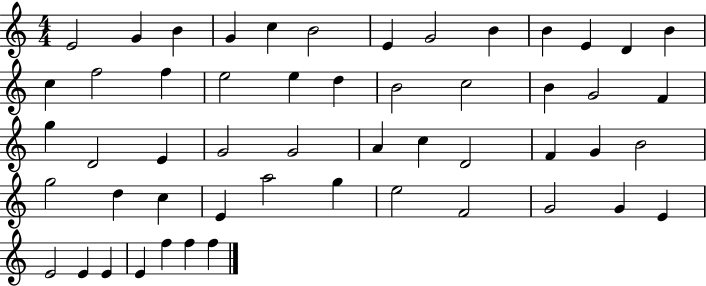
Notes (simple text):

E4/h G4/q B4/q G4/q C5/q B4/h E4/q G4/h B4/q B4/q E4/q D4/q B4/q C5/q F5/h F5/q E5/h E5/q D5/q B4/h C5/h B4/q G4/h F4/q G5/q D4/h E4/q G4/h G4/h A4/q C5/q D4/h F4/q G4/q B4/h G5/h D5/q C5/q E4/q A5/h G5/q E5/h F4/h G4/h G4/q E4/q E4/h E4/q E4/q E4/q F5/q F5/q F5/q